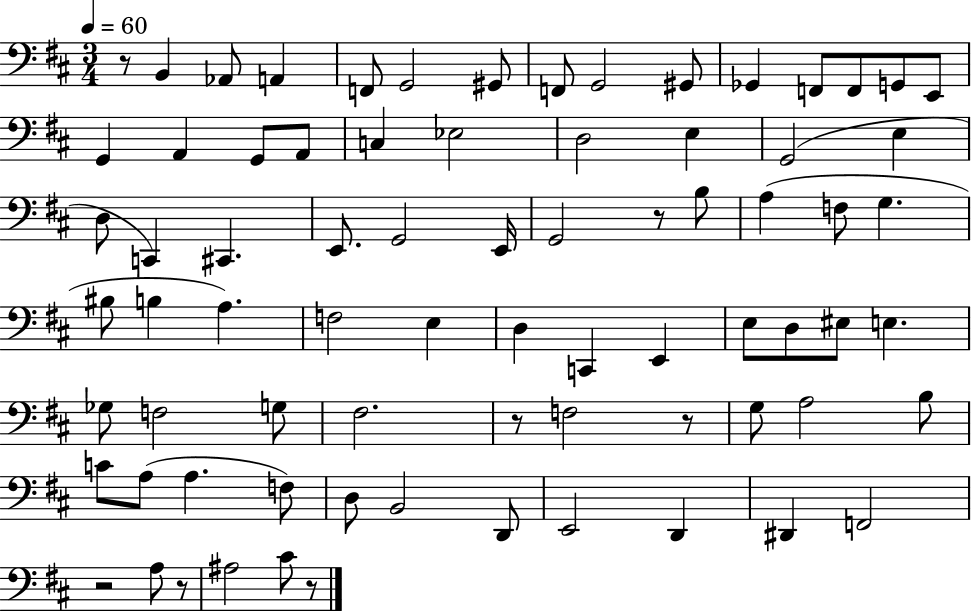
{
  \clef bass
  \numericTimeSignature
  \time 3/4
  \key d \major
  \tempo 4 = 60
  r8 b,4 aes,8 a,4 | f,8 g,2 gis,8 | f,8 g,2 gis,8 | ges,4 f,8 f,8 g,8 e,8 | \break g,4 a,4 g,8 a,8 | c4 ees2 | d2 e4 | g,2( e4 | \break d8 c,4) cis,4. | e,8. g,2 e,16 | g,2 r8 b8 | a4( f8 g4. | \break bis8 b4 a4.) | f2 e4 | d4 c,4 e,4 | e8 d8 eis8 e4. | \break ges8 f2 g8 | fis2. | r8 f2 r8 | g8 a2 b8 | \break c'8 a8( a4. f8) | d8 b,2 d,8 | e,2 d,4 | dis,4 f,2 | \break r2 a8 r8 | ais2 cis'8 r8 | \bar "|."
}